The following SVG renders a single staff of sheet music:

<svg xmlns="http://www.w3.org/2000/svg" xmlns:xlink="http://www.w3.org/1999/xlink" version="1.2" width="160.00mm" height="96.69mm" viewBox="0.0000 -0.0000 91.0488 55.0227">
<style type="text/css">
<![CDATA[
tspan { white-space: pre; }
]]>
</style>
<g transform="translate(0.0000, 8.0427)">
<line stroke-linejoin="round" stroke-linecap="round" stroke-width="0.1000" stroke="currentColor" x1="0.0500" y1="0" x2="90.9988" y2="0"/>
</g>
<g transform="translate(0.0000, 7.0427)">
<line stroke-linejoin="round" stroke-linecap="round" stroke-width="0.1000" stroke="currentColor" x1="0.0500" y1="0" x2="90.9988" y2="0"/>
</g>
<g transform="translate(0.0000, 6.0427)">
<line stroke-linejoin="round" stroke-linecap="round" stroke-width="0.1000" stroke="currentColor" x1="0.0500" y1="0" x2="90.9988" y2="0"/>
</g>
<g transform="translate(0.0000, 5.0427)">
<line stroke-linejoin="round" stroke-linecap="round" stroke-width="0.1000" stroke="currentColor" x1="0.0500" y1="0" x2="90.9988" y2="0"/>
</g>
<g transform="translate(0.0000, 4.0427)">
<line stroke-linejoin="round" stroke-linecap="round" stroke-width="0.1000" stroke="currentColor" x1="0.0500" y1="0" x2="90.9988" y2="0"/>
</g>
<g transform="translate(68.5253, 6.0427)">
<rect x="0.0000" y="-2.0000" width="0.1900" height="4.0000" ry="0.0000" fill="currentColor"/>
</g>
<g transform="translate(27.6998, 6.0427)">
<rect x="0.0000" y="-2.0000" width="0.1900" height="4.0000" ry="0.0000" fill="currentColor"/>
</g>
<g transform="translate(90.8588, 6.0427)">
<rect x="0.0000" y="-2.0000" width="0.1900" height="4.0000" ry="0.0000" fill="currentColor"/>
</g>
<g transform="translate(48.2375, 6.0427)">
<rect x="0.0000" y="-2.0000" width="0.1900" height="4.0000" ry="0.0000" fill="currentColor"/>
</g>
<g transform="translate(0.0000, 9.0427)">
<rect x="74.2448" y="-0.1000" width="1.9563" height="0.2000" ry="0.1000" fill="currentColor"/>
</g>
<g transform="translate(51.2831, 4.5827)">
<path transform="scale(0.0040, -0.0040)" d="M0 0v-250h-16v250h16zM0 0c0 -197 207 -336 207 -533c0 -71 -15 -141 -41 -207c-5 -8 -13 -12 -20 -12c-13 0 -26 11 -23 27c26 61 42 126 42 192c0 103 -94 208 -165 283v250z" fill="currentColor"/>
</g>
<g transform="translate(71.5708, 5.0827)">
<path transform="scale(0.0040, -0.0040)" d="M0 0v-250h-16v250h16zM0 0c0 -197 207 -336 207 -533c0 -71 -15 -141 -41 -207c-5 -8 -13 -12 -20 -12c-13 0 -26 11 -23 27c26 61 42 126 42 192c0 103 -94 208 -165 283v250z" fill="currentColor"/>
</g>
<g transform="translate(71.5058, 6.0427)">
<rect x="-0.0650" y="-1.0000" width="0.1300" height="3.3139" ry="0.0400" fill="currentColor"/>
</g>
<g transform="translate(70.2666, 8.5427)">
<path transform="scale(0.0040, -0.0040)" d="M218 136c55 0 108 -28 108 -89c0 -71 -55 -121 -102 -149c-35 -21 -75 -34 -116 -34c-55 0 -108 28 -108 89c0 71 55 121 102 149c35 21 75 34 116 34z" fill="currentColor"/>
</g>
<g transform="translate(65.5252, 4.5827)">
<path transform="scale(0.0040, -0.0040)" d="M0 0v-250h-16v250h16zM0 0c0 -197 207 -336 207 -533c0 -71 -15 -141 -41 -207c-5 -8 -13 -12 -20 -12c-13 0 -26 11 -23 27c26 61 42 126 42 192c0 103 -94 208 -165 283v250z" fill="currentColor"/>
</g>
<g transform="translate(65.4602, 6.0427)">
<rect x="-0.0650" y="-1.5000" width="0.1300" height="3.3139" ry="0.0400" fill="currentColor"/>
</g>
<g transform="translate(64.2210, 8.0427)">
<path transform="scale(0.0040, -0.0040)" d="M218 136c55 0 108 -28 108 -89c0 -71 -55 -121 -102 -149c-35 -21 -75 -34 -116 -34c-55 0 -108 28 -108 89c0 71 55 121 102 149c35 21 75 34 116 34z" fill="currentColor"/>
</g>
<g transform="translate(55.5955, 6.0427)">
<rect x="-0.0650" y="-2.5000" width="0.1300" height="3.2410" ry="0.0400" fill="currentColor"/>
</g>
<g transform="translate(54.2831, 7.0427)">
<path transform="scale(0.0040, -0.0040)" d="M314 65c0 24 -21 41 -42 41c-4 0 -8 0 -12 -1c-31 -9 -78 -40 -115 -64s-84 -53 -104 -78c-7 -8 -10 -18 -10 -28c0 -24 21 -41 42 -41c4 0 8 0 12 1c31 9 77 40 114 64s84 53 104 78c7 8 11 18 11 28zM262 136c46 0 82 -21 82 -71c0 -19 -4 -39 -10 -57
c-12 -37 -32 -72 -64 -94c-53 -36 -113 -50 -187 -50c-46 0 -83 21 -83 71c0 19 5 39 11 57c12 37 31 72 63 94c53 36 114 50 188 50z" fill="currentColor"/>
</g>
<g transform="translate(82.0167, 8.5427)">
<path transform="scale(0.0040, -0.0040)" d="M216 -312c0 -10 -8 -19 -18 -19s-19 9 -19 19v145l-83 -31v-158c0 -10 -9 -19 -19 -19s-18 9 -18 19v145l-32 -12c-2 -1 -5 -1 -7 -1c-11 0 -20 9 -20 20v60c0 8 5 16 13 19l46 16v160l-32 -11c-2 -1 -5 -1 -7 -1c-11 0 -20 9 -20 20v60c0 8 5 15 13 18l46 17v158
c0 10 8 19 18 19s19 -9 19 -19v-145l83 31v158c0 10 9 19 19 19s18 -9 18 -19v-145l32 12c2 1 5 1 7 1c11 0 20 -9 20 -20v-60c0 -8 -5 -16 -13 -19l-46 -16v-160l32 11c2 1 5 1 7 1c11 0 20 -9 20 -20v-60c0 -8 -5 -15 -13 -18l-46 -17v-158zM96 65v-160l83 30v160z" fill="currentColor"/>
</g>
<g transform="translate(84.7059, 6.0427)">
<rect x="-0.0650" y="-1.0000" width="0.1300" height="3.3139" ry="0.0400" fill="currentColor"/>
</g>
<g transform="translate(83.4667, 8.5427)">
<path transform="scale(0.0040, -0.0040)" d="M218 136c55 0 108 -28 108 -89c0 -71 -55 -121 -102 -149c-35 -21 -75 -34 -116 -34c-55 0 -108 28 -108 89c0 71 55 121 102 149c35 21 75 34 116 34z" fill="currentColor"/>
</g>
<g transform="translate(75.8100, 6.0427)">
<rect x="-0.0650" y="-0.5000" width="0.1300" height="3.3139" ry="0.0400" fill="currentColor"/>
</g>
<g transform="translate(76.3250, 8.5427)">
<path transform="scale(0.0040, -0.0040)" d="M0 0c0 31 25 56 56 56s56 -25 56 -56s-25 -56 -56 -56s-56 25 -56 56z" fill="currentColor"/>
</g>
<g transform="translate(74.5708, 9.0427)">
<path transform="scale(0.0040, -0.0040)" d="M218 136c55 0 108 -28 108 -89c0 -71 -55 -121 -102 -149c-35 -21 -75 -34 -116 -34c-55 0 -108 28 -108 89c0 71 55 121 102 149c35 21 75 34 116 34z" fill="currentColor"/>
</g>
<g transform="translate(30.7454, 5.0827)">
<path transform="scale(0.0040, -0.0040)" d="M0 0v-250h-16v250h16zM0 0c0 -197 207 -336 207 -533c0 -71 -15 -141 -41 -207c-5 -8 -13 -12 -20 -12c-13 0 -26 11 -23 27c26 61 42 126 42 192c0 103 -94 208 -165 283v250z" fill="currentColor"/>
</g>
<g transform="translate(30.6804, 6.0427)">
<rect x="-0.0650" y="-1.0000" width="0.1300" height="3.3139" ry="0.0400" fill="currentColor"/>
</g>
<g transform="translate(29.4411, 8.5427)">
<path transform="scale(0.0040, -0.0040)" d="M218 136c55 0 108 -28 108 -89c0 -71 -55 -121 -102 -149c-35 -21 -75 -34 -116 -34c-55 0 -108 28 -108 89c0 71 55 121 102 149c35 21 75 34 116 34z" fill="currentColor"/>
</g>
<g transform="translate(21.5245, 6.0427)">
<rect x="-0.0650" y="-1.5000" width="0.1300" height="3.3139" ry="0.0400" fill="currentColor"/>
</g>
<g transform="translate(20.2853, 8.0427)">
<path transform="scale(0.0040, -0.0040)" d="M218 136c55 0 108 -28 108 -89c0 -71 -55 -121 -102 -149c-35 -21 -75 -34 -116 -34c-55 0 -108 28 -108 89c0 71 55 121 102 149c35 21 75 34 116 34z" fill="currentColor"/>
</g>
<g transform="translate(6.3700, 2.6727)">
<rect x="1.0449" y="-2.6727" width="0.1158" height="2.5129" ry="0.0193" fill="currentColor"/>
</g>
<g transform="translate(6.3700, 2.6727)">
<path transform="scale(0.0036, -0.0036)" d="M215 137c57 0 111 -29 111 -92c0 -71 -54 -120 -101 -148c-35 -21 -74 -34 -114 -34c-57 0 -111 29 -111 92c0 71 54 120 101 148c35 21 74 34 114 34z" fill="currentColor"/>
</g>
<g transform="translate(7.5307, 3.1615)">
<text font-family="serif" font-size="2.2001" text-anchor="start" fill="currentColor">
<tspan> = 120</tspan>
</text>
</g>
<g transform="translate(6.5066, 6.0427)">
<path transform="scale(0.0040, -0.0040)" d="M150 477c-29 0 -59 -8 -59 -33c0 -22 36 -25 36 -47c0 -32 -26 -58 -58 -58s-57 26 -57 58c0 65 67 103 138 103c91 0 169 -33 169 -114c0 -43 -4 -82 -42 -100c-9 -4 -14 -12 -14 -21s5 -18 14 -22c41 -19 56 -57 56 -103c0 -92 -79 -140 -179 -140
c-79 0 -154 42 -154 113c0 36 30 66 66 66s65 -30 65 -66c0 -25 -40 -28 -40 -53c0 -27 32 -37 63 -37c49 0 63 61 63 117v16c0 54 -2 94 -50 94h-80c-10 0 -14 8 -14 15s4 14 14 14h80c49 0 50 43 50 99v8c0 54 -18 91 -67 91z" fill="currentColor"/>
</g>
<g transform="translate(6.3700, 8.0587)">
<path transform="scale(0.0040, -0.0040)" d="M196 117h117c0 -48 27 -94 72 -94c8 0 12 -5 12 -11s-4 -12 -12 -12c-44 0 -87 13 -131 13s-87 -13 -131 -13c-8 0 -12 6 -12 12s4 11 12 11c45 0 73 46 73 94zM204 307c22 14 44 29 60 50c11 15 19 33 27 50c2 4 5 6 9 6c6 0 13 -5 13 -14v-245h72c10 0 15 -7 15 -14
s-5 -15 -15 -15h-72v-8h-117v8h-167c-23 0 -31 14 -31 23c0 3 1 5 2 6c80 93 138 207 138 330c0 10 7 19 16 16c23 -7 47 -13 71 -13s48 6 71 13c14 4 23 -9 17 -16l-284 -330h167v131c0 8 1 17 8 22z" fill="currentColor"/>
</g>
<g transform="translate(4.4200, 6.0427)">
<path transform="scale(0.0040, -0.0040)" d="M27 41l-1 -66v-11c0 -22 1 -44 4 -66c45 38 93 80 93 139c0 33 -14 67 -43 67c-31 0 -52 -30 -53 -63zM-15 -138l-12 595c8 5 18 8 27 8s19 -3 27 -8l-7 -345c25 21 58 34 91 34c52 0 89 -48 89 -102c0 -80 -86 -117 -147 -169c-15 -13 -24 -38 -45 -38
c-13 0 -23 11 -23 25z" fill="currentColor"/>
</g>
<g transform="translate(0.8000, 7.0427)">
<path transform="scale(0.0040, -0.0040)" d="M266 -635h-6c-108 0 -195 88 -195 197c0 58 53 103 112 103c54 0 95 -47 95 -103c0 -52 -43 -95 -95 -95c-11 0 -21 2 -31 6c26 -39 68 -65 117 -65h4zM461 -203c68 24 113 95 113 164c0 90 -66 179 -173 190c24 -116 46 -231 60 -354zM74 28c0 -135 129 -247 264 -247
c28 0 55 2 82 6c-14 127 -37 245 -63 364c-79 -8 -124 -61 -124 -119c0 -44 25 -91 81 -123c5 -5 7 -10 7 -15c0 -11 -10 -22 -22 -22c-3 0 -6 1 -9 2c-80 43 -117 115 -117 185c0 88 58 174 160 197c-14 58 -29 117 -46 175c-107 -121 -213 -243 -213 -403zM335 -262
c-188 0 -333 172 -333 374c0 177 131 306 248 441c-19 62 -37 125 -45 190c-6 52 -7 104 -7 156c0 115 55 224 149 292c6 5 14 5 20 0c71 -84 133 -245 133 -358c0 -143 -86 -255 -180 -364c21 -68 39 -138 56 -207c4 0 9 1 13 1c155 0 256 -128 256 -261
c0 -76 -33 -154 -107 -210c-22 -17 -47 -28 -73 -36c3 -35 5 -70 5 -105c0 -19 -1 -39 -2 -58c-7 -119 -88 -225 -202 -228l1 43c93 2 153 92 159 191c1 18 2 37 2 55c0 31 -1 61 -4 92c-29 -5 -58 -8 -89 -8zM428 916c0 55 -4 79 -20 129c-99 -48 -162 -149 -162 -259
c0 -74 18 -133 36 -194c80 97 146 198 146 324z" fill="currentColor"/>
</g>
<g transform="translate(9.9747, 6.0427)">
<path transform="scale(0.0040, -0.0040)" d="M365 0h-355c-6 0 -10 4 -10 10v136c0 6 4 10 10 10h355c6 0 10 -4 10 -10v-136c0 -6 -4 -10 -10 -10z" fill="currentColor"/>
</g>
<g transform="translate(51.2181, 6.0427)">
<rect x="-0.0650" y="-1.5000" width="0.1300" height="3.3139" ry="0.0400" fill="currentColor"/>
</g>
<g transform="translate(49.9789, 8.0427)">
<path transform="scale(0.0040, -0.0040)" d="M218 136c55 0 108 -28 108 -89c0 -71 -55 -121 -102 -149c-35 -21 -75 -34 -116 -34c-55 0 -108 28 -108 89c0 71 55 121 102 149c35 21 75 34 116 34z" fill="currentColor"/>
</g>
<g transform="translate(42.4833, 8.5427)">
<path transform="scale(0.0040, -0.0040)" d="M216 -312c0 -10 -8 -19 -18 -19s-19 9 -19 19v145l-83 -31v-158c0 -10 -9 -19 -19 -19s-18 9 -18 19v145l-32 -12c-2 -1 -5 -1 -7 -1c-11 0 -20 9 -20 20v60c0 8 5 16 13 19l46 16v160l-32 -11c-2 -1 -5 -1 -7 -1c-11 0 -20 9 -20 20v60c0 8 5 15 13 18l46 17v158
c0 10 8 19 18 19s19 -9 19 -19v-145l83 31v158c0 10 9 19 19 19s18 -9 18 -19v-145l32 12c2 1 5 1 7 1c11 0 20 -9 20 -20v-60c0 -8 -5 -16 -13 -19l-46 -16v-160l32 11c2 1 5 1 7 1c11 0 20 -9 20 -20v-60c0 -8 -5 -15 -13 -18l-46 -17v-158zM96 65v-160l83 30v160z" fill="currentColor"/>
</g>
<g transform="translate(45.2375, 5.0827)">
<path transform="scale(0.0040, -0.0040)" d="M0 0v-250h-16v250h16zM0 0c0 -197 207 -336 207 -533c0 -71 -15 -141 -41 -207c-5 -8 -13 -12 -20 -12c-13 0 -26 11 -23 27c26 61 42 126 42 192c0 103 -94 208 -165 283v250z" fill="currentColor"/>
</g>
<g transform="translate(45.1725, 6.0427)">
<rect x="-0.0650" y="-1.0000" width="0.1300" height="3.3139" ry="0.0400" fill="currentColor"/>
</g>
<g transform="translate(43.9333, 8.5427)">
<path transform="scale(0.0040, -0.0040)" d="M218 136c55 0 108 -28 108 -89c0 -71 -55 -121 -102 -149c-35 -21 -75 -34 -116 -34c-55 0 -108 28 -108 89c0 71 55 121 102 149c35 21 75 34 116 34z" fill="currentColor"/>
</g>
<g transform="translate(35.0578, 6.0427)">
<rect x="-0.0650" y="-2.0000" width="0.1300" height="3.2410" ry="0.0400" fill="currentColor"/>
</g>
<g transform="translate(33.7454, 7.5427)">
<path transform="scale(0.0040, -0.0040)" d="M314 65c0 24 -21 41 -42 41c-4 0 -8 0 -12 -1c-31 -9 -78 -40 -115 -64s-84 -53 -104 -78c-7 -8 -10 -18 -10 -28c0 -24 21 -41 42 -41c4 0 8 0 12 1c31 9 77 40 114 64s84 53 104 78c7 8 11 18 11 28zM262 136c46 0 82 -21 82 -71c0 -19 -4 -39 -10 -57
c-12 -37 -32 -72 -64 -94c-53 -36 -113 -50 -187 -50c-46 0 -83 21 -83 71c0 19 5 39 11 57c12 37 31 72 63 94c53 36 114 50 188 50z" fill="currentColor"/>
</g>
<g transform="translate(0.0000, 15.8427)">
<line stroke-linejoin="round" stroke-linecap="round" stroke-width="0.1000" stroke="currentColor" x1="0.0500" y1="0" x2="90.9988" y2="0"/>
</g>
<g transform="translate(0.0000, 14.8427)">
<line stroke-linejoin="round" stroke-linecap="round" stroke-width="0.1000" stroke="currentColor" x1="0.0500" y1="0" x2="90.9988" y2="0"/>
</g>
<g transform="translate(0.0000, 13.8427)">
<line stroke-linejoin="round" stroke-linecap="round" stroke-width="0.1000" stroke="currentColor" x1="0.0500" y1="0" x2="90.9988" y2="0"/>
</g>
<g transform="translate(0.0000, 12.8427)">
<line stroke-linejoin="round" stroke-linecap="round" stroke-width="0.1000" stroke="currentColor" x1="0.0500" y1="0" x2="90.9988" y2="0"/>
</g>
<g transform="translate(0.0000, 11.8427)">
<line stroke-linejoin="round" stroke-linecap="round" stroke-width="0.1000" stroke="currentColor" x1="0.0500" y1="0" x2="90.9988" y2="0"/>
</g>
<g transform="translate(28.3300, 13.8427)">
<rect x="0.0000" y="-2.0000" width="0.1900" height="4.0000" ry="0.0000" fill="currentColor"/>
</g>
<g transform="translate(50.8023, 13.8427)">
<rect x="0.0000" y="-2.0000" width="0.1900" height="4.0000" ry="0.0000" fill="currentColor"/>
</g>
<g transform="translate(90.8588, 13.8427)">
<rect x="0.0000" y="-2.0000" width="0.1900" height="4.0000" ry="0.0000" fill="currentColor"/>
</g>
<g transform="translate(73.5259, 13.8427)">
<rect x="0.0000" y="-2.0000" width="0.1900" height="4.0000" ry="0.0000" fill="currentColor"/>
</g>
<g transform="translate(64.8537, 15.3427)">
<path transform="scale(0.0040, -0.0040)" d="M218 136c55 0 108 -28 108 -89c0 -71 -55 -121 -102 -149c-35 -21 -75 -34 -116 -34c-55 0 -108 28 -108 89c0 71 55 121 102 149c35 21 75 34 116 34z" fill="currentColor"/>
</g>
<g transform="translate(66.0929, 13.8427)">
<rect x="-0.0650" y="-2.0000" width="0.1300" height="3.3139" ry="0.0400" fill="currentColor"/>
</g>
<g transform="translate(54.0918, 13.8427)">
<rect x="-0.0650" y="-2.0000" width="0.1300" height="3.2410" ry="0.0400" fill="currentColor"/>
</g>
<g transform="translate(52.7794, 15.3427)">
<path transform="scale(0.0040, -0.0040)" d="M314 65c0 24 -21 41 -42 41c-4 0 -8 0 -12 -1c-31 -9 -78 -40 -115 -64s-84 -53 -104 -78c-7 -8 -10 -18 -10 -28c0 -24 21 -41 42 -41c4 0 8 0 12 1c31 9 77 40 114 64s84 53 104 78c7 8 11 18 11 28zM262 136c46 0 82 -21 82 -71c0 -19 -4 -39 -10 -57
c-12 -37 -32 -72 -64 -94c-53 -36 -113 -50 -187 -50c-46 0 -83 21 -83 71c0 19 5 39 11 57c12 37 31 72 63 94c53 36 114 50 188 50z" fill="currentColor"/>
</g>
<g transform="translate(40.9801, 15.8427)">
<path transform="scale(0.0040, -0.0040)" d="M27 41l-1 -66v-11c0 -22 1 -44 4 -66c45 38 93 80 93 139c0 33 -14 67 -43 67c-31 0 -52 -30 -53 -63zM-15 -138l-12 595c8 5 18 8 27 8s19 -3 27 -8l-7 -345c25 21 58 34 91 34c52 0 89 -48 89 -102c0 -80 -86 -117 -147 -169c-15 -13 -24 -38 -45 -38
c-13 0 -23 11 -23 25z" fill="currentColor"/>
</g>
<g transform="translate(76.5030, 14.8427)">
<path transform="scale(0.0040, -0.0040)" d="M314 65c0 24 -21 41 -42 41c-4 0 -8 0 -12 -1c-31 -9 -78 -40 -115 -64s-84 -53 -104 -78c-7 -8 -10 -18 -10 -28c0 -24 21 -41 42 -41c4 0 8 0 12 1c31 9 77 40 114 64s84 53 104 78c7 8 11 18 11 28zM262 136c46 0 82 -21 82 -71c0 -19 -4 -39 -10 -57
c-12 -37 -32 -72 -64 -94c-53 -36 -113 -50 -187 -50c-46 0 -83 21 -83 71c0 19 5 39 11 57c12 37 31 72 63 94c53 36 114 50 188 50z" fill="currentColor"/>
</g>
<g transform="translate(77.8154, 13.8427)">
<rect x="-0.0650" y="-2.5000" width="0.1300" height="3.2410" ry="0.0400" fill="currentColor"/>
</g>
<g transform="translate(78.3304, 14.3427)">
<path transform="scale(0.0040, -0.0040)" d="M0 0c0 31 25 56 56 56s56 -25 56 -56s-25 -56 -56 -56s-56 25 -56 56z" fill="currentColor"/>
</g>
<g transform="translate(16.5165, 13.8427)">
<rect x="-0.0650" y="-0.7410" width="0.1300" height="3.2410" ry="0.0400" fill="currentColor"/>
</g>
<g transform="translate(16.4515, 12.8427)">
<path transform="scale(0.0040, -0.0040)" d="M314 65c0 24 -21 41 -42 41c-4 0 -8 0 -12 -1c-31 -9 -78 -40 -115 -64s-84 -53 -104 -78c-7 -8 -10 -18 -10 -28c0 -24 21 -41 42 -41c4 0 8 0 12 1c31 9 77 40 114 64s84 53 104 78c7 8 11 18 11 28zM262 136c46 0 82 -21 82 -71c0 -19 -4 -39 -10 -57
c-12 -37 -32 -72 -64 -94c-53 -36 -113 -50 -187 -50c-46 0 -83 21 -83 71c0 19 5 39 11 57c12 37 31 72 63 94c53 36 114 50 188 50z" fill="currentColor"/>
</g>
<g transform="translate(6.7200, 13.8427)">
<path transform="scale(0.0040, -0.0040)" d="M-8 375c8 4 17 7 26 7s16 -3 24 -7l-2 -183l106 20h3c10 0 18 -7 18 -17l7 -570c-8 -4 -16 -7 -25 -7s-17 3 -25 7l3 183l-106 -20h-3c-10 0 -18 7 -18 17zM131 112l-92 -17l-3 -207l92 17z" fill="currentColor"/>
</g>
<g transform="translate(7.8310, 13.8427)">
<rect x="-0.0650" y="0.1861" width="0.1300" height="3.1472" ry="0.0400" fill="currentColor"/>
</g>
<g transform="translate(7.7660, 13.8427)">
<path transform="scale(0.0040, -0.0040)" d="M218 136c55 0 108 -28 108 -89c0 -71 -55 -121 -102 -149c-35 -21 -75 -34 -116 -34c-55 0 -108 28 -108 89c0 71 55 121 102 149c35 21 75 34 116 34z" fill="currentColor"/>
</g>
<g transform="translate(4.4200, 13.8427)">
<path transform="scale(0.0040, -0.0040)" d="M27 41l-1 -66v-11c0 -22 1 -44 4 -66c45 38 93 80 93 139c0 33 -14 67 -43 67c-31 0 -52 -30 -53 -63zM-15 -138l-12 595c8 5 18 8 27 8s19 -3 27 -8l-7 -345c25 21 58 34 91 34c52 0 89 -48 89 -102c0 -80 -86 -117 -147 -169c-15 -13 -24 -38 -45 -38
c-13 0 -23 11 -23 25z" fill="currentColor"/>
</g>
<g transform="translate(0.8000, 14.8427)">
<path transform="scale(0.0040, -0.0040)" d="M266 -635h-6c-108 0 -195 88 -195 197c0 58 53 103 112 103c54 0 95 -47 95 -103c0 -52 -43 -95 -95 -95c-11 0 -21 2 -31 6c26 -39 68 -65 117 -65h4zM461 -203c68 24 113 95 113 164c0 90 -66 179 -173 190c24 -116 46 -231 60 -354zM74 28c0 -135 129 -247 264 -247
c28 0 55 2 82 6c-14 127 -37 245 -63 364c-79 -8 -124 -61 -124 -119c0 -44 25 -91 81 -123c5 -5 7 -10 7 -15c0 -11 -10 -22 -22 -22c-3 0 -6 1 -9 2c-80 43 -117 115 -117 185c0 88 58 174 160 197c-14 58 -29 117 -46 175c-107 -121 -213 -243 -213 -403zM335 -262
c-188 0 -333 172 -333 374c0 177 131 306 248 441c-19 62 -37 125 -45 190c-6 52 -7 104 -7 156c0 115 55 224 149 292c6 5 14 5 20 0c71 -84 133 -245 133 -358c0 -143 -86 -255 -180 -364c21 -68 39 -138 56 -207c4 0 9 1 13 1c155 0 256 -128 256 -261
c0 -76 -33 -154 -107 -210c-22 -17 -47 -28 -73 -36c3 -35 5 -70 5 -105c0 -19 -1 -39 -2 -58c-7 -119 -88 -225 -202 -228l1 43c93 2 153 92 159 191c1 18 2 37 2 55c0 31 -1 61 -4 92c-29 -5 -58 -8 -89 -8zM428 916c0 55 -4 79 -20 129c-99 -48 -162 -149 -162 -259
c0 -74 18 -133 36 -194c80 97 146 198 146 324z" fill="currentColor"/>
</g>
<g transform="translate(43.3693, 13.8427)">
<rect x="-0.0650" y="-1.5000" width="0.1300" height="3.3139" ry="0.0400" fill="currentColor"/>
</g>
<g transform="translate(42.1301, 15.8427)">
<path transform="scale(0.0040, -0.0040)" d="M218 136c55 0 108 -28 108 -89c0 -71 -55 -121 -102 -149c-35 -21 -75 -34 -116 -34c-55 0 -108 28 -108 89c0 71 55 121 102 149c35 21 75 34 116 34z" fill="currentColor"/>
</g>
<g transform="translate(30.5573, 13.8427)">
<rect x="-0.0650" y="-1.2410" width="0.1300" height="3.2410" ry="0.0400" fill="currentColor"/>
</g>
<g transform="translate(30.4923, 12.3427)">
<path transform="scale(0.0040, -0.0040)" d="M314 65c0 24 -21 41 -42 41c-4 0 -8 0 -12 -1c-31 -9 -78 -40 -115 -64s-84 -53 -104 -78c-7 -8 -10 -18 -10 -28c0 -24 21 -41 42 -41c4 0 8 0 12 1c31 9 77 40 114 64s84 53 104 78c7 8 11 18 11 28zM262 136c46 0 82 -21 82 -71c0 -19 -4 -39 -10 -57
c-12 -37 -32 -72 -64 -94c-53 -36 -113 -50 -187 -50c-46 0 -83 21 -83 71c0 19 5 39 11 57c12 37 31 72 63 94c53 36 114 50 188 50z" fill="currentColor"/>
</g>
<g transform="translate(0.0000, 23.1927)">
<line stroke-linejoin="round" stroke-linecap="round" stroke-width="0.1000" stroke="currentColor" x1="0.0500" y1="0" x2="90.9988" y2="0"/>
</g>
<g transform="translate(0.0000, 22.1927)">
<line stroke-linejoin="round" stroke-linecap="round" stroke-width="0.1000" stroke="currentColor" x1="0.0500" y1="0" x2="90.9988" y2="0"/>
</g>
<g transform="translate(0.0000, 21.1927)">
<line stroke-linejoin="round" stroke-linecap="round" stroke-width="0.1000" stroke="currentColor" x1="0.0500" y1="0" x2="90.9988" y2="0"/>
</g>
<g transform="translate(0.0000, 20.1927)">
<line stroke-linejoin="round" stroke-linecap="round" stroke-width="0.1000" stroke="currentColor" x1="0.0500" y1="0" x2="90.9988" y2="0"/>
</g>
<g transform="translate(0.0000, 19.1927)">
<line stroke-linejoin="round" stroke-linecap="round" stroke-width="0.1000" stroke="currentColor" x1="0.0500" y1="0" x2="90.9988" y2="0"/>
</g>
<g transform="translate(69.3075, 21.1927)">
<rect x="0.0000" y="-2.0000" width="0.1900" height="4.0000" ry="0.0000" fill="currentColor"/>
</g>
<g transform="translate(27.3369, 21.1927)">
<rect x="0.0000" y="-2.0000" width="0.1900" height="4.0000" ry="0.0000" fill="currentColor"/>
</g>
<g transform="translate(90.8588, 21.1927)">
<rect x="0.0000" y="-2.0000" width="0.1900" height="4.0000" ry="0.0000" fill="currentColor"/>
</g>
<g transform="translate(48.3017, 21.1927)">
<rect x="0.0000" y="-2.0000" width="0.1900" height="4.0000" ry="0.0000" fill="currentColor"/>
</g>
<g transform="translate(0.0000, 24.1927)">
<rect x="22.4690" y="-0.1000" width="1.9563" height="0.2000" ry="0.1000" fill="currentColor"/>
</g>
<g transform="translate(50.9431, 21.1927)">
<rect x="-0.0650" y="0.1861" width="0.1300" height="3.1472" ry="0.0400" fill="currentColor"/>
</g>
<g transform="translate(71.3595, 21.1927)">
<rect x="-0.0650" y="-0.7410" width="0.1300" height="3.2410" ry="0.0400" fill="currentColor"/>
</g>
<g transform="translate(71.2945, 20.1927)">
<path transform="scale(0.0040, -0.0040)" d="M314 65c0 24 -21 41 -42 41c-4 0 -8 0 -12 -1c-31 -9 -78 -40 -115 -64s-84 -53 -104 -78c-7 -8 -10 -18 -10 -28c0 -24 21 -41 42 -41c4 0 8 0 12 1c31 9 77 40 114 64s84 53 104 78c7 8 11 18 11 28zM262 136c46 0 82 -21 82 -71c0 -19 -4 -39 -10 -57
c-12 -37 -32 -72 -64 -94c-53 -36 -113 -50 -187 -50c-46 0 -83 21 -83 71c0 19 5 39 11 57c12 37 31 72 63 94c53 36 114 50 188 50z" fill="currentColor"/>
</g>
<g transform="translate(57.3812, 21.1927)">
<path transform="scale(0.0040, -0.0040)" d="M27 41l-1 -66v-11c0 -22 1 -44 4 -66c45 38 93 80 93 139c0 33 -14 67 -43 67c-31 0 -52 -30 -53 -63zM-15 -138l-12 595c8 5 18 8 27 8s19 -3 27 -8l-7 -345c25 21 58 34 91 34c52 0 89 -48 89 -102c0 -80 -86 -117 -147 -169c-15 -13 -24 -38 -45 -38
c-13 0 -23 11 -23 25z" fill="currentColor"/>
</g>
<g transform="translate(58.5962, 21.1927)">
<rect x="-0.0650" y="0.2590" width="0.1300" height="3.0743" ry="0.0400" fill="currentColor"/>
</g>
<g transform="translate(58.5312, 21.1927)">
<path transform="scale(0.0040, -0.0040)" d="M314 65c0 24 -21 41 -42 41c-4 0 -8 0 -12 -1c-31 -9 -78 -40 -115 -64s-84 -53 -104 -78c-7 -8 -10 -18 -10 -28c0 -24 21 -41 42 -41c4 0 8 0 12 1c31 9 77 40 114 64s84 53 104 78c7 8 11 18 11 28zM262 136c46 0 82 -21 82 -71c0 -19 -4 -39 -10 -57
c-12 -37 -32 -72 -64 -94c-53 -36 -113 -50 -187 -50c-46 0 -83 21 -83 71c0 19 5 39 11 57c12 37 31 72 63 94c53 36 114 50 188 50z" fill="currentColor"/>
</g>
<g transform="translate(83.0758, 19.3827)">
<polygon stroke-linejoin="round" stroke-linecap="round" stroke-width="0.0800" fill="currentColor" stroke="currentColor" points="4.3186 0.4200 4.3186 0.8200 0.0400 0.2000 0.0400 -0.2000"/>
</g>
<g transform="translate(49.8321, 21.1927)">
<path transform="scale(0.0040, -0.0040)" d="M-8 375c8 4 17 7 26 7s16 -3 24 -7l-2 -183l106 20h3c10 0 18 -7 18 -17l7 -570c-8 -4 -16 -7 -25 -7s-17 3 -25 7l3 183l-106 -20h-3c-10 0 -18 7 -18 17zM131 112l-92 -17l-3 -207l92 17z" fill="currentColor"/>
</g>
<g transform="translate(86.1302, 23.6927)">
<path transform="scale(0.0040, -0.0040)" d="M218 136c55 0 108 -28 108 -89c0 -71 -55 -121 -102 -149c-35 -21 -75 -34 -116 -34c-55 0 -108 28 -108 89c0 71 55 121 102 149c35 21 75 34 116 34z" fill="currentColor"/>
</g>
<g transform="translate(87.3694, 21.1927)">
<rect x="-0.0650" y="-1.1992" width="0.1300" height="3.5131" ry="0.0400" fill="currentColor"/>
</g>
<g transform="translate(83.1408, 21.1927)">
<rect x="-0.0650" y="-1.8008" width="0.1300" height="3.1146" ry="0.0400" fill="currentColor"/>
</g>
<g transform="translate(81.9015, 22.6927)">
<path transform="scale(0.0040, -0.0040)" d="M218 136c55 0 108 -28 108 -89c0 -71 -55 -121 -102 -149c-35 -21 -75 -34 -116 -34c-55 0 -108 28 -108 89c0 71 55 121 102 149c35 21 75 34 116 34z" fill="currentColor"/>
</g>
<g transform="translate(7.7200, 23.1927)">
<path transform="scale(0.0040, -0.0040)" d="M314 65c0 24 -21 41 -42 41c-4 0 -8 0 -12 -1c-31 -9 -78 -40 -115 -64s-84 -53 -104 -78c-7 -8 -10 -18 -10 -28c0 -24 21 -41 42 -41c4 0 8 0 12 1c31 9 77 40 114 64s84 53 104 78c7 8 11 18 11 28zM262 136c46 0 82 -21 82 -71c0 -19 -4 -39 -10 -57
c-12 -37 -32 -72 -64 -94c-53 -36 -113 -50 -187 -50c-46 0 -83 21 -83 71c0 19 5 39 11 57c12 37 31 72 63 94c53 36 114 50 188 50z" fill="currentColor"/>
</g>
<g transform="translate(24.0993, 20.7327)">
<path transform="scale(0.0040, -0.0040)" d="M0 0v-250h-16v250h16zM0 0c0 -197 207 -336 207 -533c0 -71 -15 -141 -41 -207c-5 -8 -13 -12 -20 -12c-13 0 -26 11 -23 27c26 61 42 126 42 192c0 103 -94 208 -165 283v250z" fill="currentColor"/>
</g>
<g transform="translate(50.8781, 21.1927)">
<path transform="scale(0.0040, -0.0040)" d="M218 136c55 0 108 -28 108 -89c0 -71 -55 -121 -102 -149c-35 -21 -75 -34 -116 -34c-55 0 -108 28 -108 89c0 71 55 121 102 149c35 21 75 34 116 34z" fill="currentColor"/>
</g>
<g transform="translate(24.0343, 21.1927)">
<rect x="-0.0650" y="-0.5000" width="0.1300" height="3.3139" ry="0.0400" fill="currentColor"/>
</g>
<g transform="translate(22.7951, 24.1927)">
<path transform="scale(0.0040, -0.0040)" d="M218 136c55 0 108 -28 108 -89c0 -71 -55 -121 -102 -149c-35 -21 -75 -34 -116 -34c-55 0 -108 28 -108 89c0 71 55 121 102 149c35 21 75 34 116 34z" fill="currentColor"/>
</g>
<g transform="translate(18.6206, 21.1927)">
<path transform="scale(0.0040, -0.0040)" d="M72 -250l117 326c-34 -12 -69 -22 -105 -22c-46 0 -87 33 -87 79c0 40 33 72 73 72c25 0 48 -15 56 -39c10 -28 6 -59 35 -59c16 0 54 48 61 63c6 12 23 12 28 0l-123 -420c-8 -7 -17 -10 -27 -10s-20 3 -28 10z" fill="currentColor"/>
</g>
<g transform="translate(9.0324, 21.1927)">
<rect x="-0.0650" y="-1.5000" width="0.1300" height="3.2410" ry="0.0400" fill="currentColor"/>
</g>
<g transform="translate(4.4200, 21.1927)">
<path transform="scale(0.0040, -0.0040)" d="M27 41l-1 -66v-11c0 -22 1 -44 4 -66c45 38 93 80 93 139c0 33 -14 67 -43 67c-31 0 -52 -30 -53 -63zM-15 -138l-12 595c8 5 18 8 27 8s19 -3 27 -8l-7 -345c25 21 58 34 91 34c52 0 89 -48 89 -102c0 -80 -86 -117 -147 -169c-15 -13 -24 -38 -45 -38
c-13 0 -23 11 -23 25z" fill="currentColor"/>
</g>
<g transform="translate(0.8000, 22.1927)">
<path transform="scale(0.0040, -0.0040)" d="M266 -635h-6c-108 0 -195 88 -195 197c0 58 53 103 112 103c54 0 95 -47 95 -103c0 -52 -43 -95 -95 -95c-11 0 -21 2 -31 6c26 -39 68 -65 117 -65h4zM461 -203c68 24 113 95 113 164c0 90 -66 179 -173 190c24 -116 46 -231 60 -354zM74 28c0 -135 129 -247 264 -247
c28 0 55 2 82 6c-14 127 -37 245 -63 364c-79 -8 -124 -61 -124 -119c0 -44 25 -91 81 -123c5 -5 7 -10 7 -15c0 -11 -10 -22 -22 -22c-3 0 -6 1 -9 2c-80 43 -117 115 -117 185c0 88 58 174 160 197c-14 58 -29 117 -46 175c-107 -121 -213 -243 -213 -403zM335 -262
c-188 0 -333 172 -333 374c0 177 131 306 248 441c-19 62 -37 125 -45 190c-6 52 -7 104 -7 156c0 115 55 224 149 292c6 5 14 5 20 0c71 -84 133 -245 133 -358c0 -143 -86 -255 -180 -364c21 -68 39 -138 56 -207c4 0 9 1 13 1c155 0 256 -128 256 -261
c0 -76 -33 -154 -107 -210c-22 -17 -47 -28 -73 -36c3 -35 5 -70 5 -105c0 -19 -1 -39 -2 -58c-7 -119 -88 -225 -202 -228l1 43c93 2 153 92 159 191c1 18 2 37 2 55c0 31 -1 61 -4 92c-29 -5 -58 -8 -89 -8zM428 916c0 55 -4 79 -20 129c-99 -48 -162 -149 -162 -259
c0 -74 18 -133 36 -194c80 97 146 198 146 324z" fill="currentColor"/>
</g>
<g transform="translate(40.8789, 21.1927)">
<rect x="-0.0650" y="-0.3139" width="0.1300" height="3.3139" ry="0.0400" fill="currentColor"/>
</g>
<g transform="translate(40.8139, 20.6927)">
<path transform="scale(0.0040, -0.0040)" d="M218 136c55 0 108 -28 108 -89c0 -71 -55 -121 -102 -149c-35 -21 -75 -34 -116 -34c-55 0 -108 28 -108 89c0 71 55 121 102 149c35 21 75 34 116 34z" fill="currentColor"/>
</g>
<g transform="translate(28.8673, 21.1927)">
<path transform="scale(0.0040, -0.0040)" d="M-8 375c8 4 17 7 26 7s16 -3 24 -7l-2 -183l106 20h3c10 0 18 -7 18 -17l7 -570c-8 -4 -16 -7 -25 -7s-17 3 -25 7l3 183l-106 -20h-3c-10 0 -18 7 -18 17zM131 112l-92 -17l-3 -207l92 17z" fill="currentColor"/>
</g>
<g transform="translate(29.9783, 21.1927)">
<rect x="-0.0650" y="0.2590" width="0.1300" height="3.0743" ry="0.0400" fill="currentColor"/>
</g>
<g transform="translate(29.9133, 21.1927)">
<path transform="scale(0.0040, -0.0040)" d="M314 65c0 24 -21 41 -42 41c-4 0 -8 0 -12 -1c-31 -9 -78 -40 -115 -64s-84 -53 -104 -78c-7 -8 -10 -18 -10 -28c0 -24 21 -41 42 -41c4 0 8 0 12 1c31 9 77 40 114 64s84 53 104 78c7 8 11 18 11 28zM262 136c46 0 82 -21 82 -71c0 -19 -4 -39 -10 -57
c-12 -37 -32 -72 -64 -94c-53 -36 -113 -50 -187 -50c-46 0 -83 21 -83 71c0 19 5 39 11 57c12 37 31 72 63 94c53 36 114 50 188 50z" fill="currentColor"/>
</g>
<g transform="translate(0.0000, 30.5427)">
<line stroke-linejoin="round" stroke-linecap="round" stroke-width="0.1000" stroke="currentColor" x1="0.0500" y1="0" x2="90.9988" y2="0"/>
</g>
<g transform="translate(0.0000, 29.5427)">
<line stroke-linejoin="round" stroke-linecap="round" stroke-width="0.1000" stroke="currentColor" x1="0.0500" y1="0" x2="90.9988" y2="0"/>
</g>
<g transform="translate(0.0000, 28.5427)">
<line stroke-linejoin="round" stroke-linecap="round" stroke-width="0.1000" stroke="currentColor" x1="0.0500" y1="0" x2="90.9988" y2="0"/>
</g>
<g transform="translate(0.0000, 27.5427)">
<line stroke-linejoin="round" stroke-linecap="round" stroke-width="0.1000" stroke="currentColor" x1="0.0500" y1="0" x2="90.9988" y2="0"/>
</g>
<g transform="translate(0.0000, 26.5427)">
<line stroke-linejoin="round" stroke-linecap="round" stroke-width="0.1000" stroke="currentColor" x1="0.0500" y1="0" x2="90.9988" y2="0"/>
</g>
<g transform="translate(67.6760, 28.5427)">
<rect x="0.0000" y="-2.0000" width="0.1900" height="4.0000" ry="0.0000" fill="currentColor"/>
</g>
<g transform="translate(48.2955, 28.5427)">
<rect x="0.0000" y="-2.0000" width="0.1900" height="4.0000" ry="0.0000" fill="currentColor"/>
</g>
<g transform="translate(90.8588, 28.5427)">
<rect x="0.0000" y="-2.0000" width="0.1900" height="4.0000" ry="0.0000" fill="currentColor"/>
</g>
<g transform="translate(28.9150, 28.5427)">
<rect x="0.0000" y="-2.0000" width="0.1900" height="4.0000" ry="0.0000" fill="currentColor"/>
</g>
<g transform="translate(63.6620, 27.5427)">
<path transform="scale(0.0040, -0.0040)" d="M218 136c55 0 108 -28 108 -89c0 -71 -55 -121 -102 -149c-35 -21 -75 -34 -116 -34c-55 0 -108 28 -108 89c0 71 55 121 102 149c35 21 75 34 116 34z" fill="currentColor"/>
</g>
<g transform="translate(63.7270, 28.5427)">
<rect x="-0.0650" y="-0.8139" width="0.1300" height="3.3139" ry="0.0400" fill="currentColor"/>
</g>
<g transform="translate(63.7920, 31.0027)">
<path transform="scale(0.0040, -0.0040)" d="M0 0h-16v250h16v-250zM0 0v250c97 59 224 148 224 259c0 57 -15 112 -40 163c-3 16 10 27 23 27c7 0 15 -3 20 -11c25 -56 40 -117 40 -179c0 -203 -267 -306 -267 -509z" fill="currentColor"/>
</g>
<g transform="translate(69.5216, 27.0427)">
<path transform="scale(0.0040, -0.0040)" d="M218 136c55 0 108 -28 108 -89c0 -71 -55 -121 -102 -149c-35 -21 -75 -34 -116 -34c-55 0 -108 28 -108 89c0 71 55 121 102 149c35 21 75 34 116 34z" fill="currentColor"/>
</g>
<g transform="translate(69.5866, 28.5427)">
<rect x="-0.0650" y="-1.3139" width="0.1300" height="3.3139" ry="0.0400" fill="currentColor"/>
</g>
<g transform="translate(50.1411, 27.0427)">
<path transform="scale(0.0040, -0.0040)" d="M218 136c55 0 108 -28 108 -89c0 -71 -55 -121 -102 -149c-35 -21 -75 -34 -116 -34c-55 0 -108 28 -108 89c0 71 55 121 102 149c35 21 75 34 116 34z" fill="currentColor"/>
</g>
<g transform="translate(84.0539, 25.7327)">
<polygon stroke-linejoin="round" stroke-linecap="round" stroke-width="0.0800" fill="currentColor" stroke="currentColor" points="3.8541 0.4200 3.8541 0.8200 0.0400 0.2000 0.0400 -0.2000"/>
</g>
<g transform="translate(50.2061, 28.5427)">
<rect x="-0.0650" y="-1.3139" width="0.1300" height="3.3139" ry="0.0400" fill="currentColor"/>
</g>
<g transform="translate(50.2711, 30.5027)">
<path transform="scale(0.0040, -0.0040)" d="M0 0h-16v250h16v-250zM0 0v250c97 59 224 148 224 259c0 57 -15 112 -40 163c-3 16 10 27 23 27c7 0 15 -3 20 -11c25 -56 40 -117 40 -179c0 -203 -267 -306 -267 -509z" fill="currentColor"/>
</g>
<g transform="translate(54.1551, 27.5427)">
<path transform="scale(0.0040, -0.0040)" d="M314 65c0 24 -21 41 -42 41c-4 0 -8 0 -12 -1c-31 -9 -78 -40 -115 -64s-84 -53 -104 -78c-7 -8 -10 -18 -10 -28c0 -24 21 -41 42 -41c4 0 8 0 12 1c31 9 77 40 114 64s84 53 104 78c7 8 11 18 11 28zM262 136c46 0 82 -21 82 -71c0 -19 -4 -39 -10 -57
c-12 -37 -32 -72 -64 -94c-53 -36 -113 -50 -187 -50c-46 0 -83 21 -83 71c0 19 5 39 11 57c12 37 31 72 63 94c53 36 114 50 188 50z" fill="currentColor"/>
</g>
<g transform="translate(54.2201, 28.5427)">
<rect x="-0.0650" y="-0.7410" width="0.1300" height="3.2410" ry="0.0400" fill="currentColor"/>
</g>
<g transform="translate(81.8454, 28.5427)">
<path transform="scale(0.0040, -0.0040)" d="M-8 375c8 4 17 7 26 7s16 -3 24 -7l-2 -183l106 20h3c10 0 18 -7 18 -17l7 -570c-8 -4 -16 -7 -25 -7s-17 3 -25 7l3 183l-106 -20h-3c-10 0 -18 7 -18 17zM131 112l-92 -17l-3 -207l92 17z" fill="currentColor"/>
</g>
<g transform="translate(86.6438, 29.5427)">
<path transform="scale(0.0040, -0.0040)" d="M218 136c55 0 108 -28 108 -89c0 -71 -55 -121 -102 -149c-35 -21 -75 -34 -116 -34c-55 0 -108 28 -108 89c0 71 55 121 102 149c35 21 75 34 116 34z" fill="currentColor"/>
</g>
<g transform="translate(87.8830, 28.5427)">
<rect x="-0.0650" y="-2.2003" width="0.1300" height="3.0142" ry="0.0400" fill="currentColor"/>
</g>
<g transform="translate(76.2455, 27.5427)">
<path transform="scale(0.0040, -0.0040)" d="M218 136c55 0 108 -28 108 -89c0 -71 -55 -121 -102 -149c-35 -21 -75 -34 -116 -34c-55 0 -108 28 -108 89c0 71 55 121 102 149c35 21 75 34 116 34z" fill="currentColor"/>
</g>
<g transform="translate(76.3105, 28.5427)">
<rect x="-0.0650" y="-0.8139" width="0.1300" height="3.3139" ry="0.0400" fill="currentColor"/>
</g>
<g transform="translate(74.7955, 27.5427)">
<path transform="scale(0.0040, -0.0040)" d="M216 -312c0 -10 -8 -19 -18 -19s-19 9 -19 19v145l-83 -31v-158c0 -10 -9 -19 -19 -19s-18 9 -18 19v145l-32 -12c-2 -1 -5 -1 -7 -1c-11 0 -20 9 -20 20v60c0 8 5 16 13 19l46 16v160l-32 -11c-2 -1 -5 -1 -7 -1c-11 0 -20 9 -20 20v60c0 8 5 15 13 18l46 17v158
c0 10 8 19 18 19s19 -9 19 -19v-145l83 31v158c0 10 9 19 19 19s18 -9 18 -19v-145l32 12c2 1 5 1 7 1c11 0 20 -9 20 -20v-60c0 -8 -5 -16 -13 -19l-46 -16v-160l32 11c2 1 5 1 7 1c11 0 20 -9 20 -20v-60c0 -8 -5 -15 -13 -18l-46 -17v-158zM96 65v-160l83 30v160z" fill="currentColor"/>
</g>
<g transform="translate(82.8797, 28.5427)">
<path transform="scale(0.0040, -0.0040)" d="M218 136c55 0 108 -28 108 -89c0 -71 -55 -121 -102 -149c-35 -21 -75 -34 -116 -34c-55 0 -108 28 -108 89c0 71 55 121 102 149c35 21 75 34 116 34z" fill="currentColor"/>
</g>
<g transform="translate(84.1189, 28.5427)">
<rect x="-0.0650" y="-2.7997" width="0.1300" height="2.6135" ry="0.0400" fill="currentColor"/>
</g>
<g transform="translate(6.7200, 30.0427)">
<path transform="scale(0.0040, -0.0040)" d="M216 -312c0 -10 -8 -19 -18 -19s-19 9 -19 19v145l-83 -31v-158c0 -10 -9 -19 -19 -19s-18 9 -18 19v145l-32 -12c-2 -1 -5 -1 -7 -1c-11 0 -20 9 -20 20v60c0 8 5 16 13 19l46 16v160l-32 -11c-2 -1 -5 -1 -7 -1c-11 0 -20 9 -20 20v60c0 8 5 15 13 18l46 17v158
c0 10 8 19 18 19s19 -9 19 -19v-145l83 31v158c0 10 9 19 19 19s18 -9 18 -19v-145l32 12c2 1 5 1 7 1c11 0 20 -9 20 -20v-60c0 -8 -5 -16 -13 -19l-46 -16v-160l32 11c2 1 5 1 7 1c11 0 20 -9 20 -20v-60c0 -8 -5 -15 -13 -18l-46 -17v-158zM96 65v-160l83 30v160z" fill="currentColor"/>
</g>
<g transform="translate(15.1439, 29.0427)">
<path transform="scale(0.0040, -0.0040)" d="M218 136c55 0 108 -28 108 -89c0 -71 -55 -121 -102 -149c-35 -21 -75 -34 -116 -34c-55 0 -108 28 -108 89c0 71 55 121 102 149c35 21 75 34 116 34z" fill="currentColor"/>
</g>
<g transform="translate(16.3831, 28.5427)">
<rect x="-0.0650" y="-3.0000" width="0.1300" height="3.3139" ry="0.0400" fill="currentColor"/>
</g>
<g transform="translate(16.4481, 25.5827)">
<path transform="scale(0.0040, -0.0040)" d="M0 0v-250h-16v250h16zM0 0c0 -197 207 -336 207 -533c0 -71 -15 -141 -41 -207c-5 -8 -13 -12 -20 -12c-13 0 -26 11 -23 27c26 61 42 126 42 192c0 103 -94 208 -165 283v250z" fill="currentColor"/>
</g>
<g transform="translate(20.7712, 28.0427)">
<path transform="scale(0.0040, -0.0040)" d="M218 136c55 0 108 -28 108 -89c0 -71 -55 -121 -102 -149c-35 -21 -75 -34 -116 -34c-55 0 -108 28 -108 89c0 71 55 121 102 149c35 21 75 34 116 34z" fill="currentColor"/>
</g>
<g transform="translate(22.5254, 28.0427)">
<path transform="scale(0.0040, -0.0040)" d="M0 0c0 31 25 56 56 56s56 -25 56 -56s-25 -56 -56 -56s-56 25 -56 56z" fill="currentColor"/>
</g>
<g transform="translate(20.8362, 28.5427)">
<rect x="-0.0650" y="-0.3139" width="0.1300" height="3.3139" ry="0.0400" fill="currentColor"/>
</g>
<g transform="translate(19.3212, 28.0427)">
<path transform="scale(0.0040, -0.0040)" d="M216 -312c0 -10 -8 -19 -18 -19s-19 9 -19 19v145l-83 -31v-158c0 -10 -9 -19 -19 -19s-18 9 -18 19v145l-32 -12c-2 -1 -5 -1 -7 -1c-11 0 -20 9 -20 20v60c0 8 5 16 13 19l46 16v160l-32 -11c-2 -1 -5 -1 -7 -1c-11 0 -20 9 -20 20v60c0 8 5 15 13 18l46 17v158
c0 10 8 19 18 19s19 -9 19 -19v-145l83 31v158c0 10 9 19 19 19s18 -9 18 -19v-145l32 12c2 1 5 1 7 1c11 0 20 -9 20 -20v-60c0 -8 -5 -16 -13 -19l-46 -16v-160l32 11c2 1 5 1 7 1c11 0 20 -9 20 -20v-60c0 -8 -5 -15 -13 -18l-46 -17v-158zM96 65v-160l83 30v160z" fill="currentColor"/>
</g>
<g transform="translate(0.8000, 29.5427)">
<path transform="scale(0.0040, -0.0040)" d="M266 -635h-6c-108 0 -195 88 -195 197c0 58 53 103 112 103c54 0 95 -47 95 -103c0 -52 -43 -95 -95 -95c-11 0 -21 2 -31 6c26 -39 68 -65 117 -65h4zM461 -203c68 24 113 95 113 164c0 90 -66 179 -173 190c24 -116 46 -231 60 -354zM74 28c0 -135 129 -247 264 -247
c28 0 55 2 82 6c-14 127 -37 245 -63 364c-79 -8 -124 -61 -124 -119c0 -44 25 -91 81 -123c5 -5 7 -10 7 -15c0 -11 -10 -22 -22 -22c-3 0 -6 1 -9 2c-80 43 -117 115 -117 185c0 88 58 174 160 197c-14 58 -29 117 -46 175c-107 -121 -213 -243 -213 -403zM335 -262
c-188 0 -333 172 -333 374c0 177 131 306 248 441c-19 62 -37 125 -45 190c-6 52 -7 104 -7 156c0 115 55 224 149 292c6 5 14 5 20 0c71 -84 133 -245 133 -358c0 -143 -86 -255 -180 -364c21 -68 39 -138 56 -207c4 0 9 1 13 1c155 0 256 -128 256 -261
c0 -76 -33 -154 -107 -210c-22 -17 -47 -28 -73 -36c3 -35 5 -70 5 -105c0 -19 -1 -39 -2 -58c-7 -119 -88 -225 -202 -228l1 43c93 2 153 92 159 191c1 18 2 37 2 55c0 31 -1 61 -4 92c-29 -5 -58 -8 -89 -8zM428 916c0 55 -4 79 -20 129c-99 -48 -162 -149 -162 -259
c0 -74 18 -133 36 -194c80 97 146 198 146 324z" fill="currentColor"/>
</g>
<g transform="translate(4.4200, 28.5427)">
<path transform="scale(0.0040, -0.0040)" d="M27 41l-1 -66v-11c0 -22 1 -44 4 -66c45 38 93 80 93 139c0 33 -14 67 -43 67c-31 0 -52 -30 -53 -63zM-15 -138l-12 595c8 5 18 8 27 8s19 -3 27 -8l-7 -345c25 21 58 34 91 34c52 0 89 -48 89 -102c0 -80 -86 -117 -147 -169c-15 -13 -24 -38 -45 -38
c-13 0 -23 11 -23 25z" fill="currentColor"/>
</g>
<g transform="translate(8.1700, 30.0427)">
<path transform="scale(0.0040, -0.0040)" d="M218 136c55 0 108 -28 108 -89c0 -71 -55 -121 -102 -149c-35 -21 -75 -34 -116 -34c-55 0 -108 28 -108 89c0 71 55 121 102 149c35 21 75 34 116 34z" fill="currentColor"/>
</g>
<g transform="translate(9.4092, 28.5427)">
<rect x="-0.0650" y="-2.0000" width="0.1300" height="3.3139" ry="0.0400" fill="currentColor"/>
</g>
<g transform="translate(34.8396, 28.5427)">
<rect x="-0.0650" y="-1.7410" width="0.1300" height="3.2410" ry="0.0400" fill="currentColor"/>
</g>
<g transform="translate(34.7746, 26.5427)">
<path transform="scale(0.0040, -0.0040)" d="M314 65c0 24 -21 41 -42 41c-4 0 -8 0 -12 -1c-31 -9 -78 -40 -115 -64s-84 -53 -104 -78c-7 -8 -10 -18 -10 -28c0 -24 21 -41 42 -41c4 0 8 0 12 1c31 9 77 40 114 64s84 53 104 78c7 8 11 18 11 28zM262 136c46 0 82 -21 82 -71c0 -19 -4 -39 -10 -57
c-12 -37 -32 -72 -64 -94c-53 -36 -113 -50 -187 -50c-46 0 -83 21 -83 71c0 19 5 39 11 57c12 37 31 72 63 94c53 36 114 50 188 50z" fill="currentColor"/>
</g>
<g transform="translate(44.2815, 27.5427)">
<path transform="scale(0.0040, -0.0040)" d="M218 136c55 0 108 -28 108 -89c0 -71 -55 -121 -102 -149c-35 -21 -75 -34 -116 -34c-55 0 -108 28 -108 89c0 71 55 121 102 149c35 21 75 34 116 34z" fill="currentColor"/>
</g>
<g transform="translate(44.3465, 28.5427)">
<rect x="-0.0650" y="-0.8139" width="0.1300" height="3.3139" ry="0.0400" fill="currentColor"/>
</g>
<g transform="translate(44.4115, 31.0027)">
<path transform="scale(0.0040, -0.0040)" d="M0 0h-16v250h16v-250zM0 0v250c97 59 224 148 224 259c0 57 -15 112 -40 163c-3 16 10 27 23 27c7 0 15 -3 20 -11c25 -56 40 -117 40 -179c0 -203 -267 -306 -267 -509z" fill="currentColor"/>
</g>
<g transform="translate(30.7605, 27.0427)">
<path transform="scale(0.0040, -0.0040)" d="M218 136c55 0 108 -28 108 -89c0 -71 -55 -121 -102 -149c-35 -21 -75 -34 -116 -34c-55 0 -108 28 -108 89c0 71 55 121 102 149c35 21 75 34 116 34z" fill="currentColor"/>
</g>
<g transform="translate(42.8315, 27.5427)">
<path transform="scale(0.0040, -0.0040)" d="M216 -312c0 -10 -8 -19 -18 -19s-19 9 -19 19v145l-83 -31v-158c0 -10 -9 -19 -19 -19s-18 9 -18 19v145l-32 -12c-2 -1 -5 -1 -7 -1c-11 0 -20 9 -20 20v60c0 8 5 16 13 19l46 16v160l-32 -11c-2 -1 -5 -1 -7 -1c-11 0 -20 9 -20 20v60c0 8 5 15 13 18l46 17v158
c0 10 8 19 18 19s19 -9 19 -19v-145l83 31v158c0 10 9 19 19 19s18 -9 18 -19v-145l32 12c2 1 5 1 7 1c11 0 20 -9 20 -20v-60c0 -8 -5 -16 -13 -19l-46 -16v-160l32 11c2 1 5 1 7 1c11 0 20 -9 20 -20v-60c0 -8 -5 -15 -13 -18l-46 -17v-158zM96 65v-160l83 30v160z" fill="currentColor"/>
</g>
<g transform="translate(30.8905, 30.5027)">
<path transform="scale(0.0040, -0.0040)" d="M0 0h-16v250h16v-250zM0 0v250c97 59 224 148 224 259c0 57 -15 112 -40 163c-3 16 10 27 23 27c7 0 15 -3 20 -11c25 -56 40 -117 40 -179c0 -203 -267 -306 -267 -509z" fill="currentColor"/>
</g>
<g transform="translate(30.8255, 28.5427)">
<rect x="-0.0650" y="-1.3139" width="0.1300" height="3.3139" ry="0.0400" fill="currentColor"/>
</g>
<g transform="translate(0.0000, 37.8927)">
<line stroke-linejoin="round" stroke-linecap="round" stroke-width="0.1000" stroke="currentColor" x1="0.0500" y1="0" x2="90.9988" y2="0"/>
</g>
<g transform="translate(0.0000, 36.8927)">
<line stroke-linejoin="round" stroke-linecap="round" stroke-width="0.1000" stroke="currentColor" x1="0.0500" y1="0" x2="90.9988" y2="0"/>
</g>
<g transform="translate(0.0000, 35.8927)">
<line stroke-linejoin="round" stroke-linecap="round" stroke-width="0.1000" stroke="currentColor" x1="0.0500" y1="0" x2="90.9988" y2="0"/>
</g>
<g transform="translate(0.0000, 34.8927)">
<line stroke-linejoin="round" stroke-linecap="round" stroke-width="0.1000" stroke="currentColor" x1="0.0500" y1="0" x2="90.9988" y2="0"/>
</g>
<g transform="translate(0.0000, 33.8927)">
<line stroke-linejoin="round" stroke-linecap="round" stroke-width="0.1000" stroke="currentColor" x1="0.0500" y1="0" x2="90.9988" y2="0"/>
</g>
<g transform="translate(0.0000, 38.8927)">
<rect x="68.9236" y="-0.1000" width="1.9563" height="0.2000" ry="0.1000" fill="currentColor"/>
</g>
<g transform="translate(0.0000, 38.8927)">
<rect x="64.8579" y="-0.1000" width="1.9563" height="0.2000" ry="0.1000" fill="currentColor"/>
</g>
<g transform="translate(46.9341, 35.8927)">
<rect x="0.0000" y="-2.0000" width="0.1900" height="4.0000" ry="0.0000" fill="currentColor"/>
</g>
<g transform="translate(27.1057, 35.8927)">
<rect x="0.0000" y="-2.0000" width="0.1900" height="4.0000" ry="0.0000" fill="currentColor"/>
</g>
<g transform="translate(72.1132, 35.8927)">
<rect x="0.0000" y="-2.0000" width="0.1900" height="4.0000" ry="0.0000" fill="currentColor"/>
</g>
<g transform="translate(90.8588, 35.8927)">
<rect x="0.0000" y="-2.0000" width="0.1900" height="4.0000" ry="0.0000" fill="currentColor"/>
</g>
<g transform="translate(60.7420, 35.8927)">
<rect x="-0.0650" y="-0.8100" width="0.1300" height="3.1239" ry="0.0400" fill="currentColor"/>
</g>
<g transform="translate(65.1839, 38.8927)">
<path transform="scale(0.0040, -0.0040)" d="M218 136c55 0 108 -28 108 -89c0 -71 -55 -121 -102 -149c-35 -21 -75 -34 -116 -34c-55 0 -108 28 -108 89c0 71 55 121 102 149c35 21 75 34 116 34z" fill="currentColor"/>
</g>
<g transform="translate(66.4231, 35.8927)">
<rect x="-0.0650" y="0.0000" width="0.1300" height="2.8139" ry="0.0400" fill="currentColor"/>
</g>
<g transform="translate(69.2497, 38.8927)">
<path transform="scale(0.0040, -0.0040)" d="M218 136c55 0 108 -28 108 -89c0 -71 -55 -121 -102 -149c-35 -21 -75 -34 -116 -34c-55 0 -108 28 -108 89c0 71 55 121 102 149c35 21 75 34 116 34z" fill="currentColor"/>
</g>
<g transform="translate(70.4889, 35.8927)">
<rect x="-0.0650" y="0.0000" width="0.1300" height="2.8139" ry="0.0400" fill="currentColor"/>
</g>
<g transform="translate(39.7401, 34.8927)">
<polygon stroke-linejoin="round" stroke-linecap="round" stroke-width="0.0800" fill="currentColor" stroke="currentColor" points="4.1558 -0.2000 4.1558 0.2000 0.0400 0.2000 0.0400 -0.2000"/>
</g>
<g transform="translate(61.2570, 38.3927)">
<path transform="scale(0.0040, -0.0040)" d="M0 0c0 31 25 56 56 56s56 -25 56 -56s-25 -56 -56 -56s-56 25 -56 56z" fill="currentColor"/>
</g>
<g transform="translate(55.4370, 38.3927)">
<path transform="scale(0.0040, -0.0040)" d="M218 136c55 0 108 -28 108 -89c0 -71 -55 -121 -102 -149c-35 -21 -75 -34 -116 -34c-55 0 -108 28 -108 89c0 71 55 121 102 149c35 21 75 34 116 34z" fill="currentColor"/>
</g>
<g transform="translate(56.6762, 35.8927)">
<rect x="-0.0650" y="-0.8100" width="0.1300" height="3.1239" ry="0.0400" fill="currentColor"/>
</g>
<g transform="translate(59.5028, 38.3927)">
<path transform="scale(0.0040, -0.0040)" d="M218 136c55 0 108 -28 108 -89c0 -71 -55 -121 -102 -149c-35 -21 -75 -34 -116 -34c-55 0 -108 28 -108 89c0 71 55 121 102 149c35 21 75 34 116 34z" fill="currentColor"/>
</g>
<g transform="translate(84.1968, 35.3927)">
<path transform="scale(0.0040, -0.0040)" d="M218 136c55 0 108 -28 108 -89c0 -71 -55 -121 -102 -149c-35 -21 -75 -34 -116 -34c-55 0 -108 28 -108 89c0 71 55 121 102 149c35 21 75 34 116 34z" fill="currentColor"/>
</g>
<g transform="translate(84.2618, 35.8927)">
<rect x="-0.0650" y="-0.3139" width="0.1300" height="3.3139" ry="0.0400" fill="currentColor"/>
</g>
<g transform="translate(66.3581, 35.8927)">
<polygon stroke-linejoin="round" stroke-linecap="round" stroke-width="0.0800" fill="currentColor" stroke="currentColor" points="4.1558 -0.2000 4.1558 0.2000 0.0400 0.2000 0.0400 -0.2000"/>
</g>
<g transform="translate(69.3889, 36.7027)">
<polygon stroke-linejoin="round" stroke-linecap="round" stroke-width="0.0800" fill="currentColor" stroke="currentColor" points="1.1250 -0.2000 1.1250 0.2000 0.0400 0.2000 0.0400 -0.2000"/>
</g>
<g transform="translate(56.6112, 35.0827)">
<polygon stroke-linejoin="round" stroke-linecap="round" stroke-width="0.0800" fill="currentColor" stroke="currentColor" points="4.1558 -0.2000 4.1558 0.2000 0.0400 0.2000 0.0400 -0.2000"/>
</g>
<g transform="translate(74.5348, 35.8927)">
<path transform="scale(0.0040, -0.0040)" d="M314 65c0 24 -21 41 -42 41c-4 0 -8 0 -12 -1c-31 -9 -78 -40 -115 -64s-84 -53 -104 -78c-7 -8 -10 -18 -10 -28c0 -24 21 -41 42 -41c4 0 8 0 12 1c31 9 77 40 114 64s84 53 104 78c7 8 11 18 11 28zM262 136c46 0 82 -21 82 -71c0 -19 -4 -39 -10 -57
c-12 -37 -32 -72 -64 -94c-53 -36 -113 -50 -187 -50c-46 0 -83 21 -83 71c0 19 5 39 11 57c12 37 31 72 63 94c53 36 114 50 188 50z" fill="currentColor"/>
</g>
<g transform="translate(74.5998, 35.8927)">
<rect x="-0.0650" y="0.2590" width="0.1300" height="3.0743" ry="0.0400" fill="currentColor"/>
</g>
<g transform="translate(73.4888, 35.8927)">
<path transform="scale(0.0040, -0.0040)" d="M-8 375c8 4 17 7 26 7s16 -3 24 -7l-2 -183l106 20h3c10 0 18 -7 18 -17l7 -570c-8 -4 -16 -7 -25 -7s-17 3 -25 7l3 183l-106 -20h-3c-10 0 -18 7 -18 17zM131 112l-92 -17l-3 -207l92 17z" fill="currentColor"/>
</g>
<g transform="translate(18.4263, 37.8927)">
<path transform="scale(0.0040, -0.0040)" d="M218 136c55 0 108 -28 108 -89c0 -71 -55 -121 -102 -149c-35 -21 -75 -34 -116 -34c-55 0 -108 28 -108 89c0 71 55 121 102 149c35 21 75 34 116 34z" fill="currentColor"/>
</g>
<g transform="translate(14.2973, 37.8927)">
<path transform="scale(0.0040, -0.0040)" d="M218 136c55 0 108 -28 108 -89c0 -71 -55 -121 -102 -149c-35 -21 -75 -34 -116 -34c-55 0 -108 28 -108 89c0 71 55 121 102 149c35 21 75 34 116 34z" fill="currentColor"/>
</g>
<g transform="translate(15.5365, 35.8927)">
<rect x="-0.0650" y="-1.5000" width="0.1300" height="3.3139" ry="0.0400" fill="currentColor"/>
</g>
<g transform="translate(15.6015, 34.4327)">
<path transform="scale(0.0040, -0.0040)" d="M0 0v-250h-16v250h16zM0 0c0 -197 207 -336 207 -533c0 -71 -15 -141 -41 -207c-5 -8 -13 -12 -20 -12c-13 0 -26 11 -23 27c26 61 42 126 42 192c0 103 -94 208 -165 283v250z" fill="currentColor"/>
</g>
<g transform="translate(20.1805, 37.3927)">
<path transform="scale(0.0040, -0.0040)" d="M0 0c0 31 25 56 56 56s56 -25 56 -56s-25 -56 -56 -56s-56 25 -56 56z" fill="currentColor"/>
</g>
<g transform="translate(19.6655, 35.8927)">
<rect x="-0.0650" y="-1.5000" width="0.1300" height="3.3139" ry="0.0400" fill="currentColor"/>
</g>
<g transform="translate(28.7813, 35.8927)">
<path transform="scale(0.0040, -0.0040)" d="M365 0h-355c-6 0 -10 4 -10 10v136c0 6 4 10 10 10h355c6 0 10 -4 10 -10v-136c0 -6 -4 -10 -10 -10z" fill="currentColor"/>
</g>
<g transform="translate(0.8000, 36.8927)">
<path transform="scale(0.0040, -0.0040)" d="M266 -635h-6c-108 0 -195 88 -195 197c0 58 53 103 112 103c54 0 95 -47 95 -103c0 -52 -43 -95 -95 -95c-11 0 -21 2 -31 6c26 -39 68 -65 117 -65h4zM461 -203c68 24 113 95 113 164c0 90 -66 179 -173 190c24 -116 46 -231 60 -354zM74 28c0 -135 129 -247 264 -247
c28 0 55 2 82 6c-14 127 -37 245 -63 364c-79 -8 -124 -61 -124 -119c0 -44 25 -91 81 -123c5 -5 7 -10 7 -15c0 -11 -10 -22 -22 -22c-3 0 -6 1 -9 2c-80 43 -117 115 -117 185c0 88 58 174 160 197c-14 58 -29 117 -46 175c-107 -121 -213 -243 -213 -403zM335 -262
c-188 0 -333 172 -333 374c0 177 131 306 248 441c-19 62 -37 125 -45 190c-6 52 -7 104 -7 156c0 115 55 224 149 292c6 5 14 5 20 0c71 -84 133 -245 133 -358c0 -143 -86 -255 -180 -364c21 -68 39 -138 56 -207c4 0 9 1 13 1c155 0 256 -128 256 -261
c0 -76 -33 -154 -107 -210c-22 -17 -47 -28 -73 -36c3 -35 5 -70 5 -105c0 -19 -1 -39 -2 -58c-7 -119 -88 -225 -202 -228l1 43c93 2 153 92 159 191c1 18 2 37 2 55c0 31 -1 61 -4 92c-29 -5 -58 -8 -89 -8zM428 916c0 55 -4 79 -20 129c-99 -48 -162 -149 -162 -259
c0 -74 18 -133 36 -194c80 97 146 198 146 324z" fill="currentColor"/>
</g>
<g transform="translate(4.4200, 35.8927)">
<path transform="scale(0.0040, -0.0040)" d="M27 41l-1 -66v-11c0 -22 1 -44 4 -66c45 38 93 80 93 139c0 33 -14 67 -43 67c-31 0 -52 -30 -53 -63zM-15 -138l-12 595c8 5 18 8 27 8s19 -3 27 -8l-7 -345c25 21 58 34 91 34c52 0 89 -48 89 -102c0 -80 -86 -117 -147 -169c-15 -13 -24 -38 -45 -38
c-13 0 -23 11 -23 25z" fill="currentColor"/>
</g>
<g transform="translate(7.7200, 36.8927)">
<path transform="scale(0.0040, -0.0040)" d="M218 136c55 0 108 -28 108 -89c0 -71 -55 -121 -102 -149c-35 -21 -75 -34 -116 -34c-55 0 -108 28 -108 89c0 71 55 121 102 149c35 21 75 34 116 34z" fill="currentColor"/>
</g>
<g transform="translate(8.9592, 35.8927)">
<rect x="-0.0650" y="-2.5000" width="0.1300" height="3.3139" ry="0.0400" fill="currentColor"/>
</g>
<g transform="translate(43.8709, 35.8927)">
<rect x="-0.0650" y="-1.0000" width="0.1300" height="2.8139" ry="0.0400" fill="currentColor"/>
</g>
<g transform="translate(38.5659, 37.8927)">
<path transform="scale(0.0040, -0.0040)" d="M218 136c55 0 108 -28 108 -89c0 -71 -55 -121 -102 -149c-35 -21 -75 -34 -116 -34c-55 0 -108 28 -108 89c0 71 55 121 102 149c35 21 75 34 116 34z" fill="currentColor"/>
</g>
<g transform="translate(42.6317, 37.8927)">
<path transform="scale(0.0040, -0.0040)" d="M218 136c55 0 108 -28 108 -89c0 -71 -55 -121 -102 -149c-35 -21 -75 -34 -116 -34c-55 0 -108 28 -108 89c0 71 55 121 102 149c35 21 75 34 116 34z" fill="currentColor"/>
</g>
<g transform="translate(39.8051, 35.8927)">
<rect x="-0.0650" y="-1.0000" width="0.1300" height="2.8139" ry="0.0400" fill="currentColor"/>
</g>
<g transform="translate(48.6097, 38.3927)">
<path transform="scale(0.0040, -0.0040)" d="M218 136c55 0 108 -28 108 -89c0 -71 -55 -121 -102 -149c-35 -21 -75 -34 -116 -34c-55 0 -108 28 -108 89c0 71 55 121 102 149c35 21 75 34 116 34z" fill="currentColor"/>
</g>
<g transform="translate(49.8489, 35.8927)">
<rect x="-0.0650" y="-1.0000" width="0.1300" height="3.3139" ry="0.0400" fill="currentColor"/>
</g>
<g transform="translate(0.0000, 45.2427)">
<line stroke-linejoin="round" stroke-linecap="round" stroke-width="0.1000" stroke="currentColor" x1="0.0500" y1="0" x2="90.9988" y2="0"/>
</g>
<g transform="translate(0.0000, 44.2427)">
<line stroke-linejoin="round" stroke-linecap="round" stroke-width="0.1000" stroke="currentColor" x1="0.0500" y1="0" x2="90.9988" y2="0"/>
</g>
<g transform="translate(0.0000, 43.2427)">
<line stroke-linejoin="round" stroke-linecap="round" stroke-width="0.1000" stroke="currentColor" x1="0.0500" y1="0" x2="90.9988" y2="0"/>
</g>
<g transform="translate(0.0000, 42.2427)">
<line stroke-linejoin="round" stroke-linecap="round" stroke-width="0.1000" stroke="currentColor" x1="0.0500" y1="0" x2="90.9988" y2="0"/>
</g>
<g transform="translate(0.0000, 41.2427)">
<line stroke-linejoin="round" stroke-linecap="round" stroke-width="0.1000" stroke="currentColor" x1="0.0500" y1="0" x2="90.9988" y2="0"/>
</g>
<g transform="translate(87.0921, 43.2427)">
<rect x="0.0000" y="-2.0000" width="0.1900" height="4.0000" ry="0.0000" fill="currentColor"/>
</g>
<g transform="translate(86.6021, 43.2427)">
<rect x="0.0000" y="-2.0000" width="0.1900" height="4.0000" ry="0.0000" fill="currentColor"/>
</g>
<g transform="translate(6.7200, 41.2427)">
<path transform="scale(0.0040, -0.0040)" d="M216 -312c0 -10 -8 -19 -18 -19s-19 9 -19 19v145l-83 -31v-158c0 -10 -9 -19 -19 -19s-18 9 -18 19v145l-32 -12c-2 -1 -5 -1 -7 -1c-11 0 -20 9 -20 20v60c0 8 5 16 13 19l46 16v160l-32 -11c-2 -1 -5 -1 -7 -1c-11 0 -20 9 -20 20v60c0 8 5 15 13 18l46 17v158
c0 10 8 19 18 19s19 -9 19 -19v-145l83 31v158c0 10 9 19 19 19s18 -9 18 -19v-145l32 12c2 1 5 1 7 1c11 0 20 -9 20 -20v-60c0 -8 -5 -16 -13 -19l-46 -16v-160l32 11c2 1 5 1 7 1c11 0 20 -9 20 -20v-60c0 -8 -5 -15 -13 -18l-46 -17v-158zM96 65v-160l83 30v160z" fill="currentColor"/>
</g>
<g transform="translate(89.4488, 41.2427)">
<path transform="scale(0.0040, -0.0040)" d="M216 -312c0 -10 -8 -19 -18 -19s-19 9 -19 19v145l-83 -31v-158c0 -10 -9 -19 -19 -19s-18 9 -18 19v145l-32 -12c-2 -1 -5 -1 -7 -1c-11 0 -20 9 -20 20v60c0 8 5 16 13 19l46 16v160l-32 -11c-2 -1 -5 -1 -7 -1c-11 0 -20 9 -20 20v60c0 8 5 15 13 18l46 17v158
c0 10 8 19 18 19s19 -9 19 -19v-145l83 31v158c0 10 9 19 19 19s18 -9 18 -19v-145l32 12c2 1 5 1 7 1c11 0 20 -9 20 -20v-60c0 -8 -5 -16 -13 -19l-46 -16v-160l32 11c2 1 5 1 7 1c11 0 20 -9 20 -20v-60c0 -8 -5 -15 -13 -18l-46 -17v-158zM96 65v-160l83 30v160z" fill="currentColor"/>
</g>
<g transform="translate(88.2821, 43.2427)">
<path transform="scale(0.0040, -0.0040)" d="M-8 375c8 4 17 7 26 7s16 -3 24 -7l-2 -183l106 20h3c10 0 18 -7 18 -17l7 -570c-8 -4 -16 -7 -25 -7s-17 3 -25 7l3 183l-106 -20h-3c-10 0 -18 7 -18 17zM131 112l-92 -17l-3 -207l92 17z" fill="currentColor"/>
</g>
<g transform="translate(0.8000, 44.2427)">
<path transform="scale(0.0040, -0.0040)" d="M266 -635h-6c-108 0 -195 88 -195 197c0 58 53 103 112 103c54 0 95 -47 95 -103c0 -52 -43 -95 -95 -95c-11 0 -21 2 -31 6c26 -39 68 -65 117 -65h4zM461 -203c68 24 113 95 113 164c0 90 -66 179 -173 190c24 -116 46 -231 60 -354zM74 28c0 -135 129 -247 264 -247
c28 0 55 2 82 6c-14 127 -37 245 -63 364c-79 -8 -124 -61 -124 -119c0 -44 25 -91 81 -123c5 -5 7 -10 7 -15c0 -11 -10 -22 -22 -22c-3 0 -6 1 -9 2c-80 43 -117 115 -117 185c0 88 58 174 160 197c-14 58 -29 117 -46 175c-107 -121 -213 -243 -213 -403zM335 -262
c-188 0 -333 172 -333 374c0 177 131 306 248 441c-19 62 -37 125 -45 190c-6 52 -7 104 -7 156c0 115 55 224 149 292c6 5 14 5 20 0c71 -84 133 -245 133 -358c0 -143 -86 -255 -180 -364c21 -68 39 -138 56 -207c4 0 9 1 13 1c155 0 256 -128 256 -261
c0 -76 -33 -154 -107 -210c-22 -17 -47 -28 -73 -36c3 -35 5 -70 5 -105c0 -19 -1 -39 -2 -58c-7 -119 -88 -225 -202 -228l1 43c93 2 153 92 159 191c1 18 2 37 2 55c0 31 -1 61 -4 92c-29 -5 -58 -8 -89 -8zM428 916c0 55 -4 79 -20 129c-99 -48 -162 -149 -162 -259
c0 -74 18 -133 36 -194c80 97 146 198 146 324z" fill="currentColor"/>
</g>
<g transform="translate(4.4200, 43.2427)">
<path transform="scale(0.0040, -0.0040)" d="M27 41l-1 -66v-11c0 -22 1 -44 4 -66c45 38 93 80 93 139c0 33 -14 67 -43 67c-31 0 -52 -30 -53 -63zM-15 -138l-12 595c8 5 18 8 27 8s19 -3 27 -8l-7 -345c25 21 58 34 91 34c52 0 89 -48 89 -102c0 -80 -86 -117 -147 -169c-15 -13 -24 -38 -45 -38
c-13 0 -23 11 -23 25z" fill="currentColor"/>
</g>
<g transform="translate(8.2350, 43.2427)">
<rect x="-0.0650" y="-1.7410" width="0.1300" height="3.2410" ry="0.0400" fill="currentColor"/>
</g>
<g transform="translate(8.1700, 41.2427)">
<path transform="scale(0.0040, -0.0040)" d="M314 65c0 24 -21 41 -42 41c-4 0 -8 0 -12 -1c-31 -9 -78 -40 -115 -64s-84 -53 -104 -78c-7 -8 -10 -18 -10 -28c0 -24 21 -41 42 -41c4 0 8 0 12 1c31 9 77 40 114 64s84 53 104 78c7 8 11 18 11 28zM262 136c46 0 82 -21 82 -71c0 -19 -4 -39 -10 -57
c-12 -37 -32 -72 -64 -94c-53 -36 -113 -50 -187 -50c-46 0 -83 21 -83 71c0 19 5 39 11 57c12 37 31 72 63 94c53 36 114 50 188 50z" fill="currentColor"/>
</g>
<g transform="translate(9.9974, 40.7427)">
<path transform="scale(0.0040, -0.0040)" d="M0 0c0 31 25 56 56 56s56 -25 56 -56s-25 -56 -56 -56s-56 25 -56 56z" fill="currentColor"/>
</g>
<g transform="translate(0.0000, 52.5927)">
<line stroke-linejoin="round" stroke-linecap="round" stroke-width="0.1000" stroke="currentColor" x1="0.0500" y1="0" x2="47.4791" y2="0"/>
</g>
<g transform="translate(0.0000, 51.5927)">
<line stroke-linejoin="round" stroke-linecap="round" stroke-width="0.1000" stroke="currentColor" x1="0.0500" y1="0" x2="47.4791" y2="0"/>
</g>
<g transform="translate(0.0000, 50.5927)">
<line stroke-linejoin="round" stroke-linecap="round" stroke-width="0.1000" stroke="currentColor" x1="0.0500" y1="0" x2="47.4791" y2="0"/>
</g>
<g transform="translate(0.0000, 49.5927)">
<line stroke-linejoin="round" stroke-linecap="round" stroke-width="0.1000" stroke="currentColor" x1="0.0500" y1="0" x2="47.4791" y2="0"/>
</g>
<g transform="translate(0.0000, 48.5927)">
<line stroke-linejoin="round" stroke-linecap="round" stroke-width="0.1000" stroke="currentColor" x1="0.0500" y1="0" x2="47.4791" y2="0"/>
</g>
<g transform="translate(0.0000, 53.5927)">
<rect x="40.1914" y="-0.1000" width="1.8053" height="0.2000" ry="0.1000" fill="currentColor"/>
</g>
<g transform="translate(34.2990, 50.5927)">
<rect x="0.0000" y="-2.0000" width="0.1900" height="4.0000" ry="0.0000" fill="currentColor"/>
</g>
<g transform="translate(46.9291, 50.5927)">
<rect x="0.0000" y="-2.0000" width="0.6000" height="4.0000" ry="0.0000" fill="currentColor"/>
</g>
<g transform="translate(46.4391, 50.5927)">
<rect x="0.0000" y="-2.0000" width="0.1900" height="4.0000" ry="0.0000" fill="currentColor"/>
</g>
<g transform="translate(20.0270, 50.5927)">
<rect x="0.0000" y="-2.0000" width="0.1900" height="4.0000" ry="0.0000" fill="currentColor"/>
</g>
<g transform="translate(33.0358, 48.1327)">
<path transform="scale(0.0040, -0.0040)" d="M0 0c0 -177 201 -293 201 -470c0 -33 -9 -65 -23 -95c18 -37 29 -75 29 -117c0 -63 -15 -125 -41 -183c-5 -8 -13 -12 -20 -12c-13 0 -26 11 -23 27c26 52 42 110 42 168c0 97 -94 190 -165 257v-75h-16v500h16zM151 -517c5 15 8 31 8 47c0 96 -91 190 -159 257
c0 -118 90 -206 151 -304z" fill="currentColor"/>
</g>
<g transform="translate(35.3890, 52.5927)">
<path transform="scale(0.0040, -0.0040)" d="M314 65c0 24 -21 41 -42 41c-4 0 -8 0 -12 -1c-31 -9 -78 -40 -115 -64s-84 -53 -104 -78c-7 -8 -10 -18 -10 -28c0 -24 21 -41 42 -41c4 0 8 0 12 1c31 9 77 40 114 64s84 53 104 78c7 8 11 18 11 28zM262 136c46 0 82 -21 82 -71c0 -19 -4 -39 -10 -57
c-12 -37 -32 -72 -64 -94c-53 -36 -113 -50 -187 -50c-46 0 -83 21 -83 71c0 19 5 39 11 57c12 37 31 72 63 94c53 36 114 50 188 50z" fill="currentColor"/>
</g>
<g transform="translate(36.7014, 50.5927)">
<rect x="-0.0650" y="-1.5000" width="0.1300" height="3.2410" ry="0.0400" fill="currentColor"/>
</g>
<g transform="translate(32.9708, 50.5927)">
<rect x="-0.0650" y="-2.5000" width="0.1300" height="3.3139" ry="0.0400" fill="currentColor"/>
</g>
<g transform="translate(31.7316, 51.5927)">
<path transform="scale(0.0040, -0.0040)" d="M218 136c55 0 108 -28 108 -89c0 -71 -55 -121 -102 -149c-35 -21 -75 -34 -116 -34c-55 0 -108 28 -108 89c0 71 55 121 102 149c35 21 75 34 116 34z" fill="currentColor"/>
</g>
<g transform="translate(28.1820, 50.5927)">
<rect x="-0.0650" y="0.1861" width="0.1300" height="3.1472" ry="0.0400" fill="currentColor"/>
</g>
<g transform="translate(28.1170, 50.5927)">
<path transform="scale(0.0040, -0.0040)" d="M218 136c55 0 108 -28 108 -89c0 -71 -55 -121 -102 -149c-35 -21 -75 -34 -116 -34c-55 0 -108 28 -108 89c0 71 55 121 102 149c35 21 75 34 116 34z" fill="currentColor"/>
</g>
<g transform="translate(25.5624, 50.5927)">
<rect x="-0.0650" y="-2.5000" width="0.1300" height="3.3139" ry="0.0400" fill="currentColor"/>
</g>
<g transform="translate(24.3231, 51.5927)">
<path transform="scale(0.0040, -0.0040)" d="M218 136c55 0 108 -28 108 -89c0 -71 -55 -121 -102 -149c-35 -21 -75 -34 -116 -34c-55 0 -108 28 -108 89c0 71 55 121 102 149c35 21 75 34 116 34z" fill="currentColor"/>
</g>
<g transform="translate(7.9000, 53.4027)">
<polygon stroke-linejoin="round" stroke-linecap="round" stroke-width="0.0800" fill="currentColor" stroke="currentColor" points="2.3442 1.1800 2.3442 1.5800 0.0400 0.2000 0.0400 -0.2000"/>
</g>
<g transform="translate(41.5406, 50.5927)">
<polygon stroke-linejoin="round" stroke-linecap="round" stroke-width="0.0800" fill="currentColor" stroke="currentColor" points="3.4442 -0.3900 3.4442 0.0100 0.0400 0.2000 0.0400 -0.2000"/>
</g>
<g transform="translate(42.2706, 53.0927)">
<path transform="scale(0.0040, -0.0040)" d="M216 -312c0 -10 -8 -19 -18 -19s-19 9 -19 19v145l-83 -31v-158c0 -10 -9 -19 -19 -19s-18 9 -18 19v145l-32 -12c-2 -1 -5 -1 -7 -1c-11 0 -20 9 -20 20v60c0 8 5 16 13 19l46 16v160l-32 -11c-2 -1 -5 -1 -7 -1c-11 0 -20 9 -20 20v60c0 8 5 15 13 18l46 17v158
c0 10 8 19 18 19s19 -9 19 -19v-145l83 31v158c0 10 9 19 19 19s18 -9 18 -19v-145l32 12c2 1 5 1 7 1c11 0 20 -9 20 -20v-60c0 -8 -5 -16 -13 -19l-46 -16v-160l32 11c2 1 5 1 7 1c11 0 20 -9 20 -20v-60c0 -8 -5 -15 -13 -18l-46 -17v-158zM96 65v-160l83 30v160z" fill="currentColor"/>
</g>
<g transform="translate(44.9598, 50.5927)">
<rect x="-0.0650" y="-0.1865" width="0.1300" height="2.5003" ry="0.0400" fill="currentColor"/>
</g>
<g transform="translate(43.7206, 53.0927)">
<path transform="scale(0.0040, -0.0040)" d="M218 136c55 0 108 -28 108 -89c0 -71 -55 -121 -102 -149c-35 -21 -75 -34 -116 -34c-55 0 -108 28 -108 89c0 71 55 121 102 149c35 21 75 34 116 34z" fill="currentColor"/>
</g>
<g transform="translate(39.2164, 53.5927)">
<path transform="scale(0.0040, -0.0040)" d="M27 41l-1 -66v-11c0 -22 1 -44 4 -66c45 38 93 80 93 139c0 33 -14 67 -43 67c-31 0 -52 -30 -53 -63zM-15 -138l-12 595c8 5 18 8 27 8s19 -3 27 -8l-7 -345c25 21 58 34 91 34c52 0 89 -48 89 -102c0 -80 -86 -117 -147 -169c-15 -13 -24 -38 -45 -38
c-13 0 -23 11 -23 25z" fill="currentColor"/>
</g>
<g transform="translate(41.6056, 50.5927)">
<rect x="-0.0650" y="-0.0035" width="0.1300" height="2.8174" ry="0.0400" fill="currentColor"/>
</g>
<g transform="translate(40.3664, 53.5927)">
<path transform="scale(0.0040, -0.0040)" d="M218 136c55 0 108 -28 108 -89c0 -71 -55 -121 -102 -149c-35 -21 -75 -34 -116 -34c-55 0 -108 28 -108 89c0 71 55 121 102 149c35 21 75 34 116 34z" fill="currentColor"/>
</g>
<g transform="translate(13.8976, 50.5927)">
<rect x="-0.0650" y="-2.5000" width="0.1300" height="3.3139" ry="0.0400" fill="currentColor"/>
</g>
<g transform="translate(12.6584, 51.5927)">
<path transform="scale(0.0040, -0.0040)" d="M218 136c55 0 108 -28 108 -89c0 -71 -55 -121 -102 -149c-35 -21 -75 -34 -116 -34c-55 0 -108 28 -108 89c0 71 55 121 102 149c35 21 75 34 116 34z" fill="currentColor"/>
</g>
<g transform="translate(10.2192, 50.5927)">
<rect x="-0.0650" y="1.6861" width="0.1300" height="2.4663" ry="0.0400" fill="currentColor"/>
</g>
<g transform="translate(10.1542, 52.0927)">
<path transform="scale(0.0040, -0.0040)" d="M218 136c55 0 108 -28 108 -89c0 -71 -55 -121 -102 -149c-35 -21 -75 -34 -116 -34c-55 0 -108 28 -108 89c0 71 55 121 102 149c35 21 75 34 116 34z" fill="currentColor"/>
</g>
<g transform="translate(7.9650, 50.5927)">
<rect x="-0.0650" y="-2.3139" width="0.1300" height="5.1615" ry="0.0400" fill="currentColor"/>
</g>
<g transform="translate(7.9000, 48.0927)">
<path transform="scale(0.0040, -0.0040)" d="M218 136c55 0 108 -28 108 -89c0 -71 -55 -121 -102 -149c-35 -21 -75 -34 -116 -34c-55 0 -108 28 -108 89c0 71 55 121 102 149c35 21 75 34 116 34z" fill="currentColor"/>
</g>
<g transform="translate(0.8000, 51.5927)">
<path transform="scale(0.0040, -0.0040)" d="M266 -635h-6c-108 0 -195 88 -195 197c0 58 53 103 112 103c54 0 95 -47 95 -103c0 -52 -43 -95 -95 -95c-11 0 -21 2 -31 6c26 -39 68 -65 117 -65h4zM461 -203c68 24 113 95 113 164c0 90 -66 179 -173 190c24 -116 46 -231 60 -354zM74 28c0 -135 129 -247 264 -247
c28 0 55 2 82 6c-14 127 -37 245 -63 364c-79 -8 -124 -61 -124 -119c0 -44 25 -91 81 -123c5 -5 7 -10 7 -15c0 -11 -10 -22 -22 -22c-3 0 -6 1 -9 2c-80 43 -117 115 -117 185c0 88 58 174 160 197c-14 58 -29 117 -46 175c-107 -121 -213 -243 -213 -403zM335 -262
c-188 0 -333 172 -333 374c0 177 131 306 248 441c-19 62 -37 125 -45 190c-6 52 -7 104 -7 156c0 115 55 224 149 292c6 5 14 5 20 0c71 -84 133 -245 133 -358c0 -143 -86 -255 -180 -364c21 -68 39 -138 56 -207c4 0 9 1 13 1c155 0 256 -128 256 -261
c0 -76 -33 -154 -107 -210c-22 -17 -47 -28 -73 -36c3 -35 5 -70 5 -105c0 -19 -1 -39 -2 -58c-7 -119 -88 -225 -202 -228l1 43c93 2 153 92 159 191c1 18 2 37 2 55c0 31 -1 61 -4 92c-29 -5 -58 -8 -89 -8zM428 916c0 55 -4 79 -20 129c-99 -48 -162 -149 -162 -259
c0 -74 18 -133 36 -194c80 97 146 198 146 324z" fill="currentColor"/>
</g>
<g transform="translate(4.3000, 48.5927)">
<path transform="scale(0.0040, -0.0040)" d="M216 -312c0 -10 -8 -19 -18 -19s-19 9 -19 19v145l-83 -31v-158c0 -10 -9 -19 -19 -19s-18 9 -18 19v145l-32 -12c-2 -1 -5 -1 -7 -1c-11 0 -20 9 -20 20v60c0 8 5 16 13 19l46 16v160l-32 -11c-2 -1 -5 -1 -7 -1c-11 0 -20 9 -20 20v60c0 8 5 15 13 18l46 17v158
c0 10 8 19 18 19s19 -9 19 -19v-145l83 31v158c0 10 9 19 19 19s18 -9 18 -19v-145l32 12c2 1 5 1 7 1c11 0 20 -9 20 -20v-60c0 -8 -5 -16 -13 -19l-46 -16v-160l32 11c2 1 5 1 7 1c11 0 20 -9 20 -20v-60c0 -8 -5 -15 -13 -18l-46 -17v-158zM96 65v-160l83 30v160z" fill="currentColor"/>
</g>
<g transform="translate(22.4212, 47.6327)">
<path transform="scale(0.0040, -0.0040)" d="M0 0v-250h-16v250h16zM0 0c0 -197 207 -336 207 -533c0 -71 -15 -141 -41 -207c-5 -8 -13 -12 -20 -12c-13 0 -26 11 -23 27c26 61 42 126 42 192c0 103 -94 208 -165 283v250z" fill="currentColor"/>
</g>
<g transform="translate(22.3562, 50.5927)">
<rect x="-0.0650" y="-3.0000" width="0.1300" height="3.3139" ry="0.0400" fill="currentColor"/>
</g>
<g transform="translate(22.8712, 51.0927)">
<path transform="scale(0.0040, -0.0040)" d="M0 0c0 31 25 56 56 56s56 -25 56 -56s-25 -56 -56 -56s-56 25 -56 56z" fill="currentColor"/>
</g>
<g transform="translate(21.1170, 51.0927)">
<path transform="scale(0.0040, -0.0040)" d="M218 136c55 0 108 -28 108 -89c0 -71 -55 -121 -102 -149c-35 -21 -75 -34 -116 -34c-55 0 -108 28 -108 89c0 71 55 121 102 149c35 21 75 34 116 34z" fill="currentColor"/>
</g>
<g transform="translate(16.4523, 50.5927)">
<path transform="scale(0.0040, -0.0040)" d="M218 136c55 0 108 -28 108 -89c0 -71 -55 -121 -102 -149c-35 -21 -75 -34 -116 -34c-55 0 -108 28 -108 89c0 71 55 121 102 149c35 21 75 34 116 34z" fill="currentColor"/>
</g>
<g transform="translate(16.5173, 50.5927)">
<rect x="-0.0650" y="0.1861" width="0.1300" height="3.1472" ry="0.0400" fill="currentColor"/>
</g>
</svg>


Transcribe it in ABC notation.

X:1
T:
M:3/4
L:1/8
Q:1/4=120
K:F
z4 E2 | D F4 ^D | E G4 E | D C3 ^D2 |
=B2 d4 | e4 _E2 | F4 F2 | G6 |
E4 z C | =B4 c2 | =B2 _B4 | d4 F D |
^F2 A ^c3 | e f4 ^d | e d4 d | e2 ^d2 =B G |
G2 E E3 | z4 E E | D2 D D3/2 C C/2 | =B4 c2 |
^f6 ||
K:G
g F G2 B2 | A3/2 G2 B2 G/2 | E4 _C ^D |]